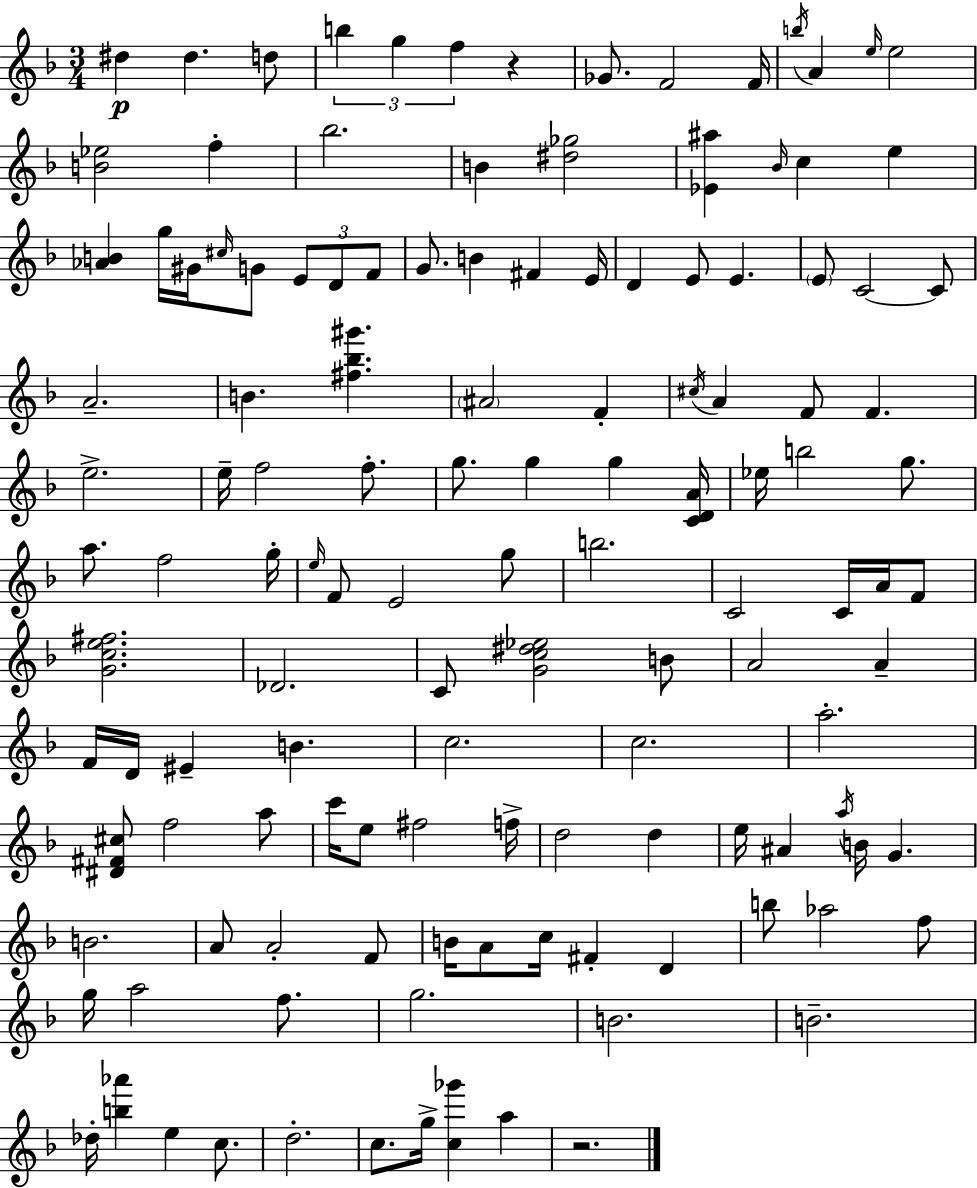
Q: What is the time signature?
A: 3/4